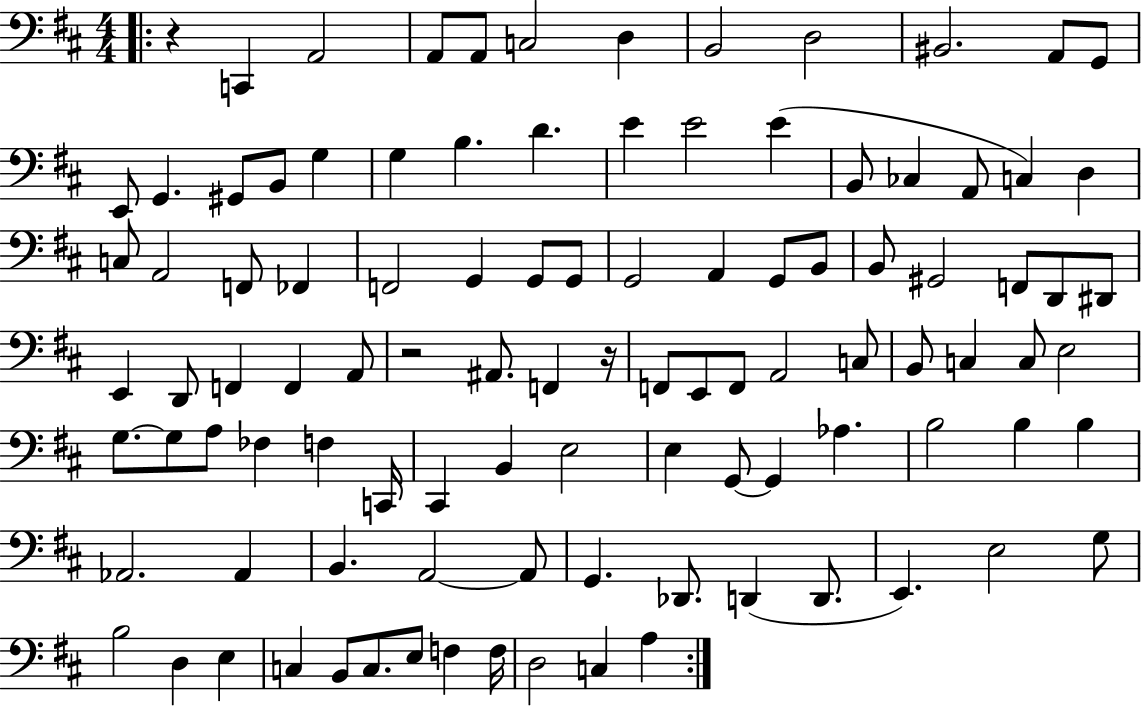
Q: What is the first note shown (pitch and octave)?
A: C2